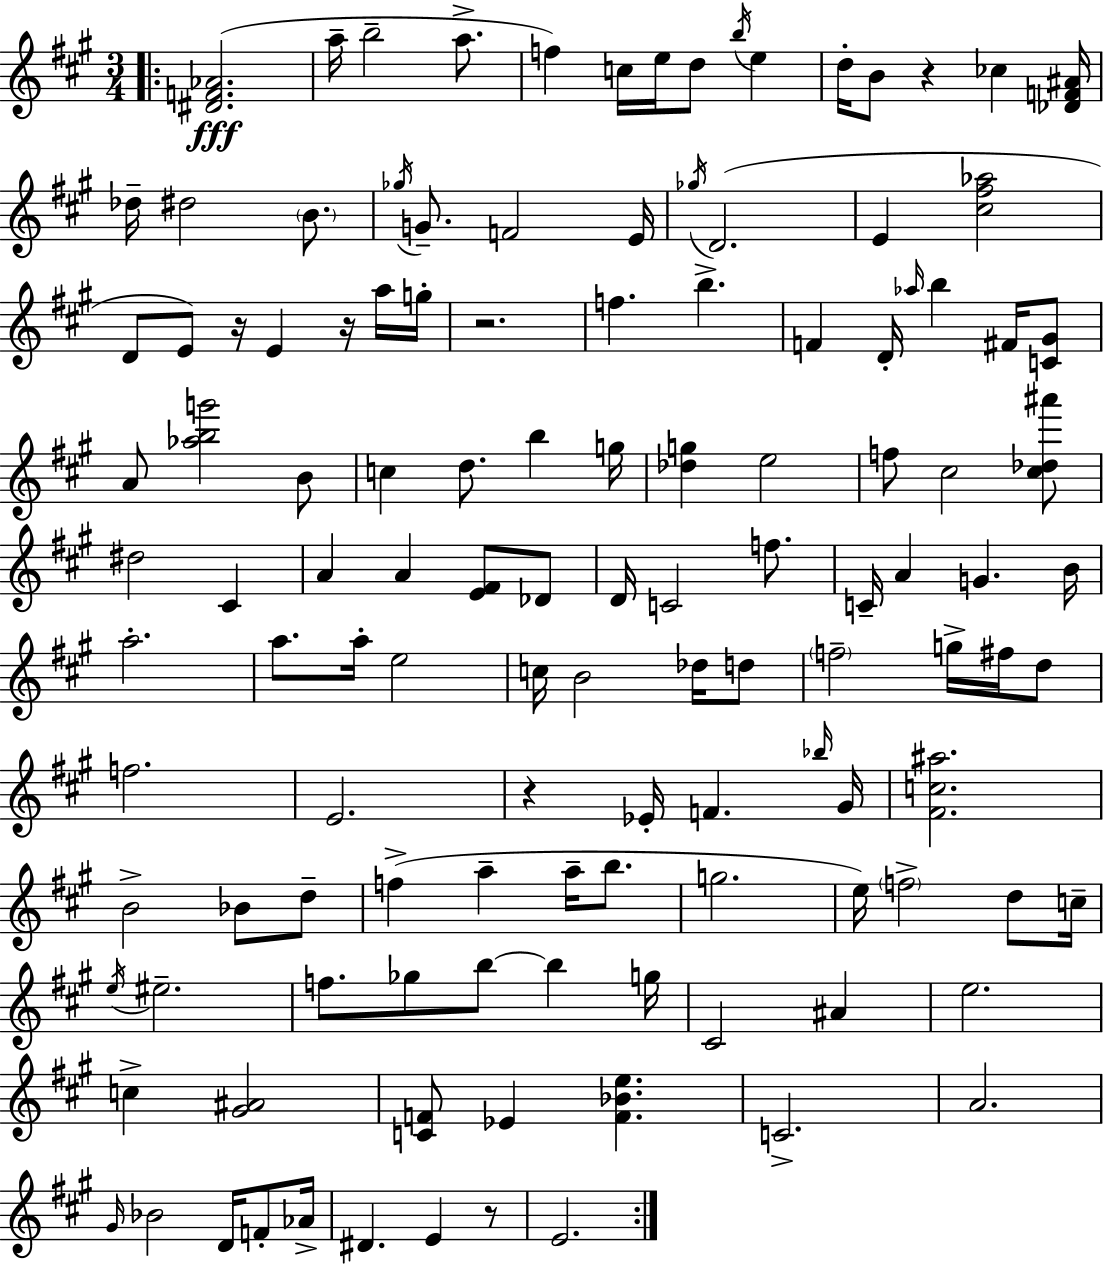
{
  \clef treble
  \numericTimeSignature
  \time 3/4
  \key a \major
  \repeat volta 2 { \bar ".|:" <dis' f' aes'>2.(\fff | a''16-- b''2-- a''8.-> | f''4) c''16 e''16 d''8 \acciaccatura { b''16 } e''4 | d''16-. b'8 r4 ces''4 <des' f' ais'>16 | \break des''16-- dis''2 \parenthesize b'8. | \acciaccatura { ges''16 } g'8.-- f'2 e'16 | \acciaccatura { ges''16 }( d'2. | e'4 <cis'' fis'' aes''>2 | \break d'8 e'8) r16 e'4 r16 a''16 g''16-. | r2. | f''4. b''4.-> | f'4 d'16-. \grace { aes''16 } b''4 fis'16 <c' gis'>8 | \break a'8 <aes'' b'' g'''>2 b'8 | c''4 d''8. b''4 g''16 | <des'' g''>4 e''2 | f''8 cis''2 <cis'' des'' ais'''>8 | \break dis''2 cis'4 | a'4 a'4 <e' fis'>8 des'8 | d'16 c'2 f''8. | c'16-- a'4 g'4. b'16 | \break a''2.-. | a''8. a''16-. e''2 | c''16 b'2 des''16 d''8 | \parenthesize f''2-- g''16-> fis''16 d''8 | \break f''2. | e'2. | r4 ees'16-. f'4. \grace { bes''16 } gis'16 | <fis' c'' ais''>2. | \break b'2-> bes'8 d''8-- | f''4->( a''4-- a''16-- b''8. | g''2. | e''16) \parenthesize f''2-> d''8 c''16-- | \break \acciaccatura { e''16 } eis''2.-- | f''8. ges''8 b''8~ b''4 g''16 | cis'2 ais'4 | e''2. | \break c''4-> <gis' ais'>2 | <c' f'>8 ees'4 <f' bes' e''>4. | c'2.-> | a'2. | \break \grace { gis'16 } bes'2 d'16 f'8-. aes'16-> | dis'4. e'4 r8 | e'2. | }
}